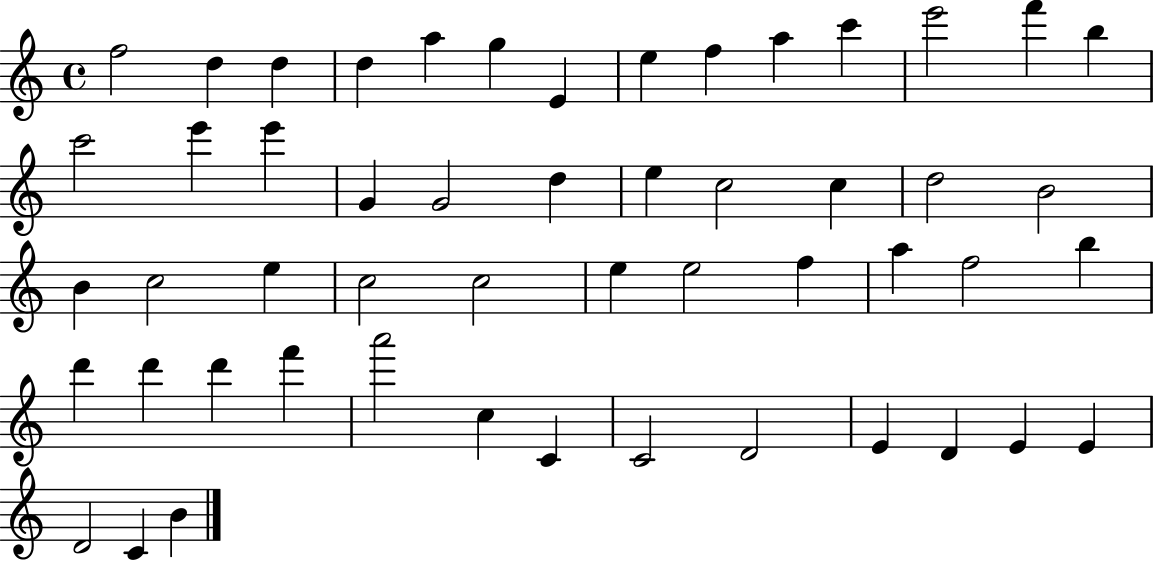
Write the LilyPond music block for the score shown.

{
  \clef treble
  \time 4/4
  \defaultTimeSignature
  \key c \major
  f''2 d''4 d''4 | d''4 a''4 g''4 e'4 | e''4 f''4 a''4 c'''4 | e'''2 f'''4 b''4 | \break c'''2 e'''4 e'''4 | g'4 g'2 d''4 | e''4 c''2 c''4 | d''2 b'2 | \break b'4 c''2 e''4 | c''2 c''2 | e''4 e''2 f''4 | a''4 f''2 b''4 | \break d'''4 d'''4 d'''4 f'''4 | a'''2 c''4 c'4 | c'2 d'2 | e'4 d'4 e'4 e'4 | \break d'2 c'4 b'4 | \bar "|."
}